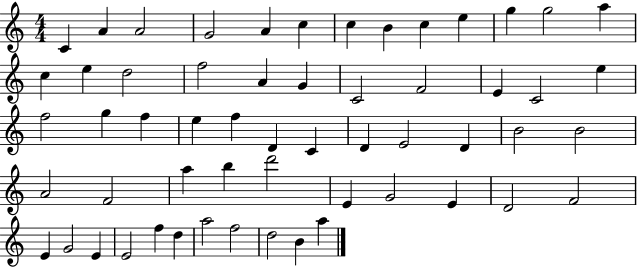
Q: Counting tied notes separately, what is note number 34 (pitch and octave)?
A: D4